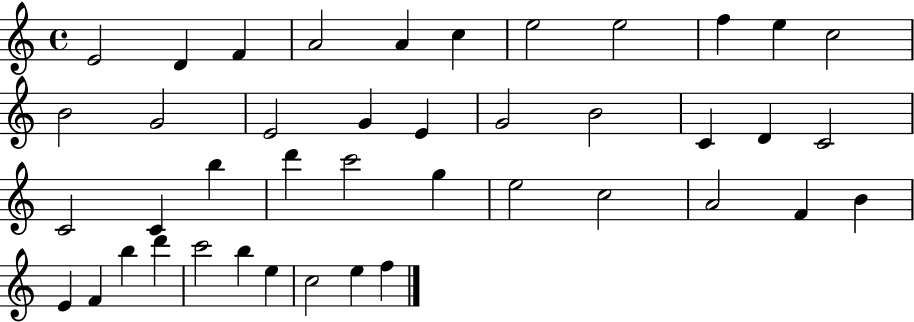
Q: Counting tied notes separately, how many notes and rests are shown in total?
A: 42